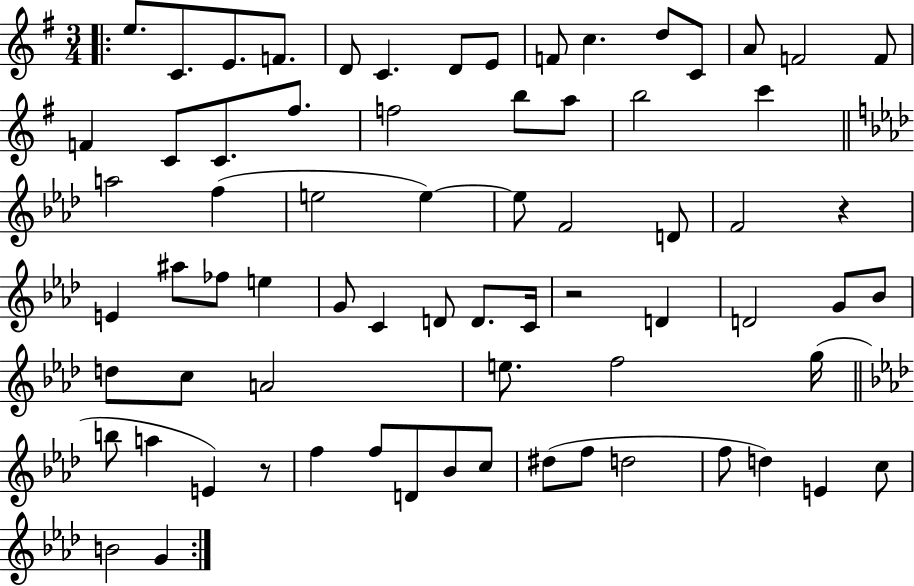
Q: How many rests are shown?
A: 3